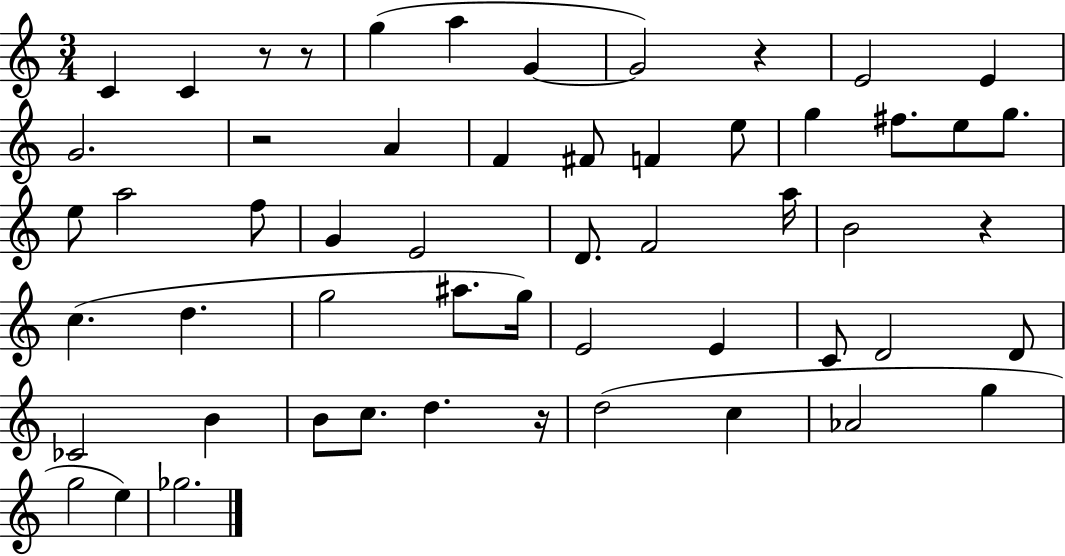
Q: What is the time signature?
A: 3/4